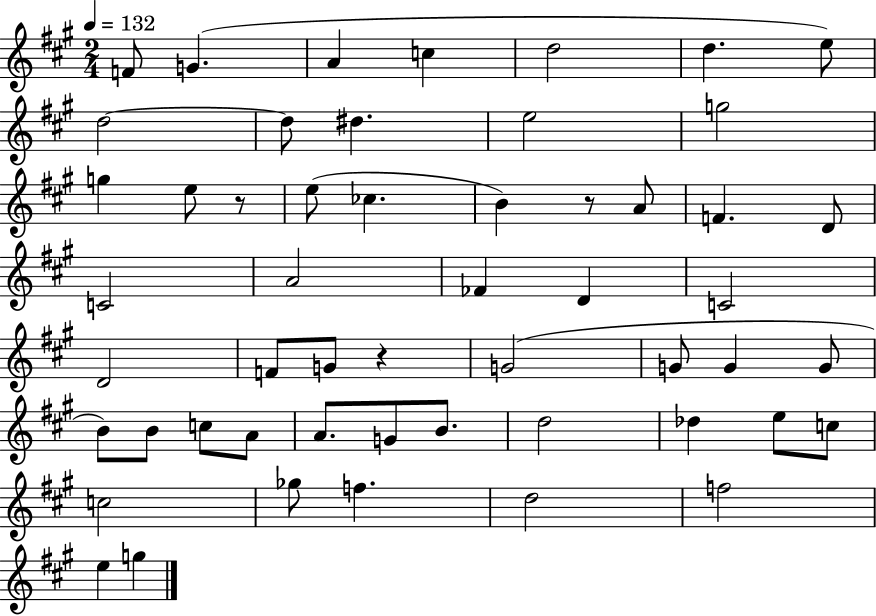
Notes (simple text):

F4/e G4/q. A4/q C5/q D5/h D5/q. E5/e D5/h D5/e D#5/q. E5/h G5/h G5/q E5/e R/e E5/e Cb5/q. B4/q R/e A4/e F4/q. D4/e C4/h A4/h Fb4/q D4/q C4/h D4/h F4/e G4/e R/q G4/h G4/e G4/q G4/e B4/e B4/e C5/e A4/e A4/e. G4/e B4/e. D5/h Db5/q E5/e C5/e C5/h Gb5/e F5/q. D5/h F5/h E5/q G5/q